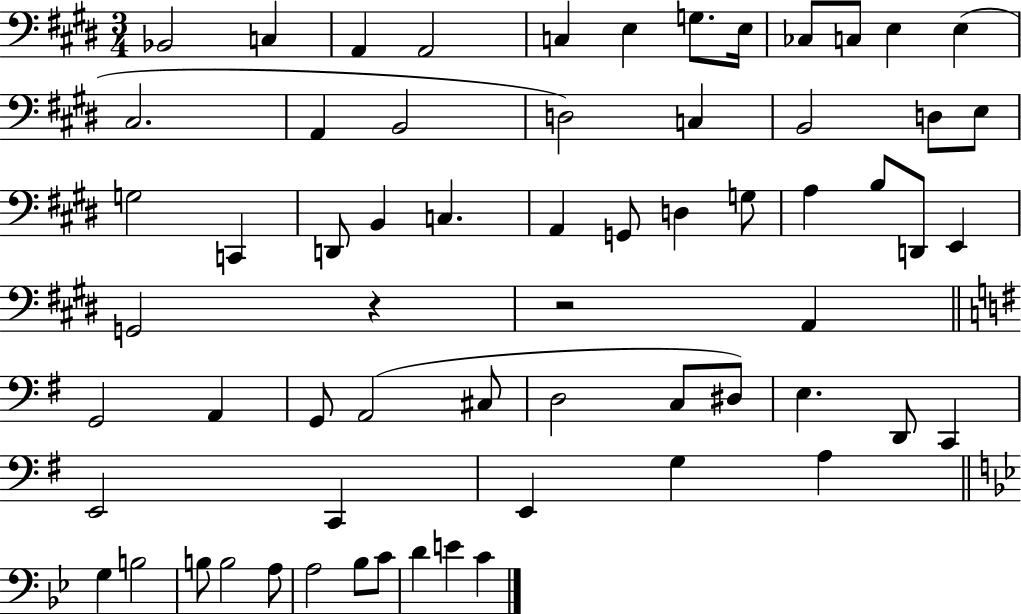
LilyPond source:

{
  \clef bass
  \numericTimeSignature
  \time 3/4
  \key e \major
  bes,2 c4 | a,4 a,2 | c4 e4 g8. e16 | ces8 c8 e4 e4( | \break cis2. | a,4 b,2 | d2) c4 | b,2 d8 e8 | \break g2 c,4 | d,8 b,4 c4. | a,4 g,8 d4 g8 | a4 b8 d,8 e,4 | \break g,2 r4 | r2 a,4 | \bar "||" \break \key e \minor g,2 a,4 | g,8 a,2( cis8 | d2 c8 dis8) | e4. d,8 c,4 | \break e,2 c,4 | e,4 g4 a4 | \bar "||" \break \key g \minor g4 b2 | b8 b2 a8 | a2 bes8 c'8 | d'4 e'4 c'4 | \break \bar "|."
}